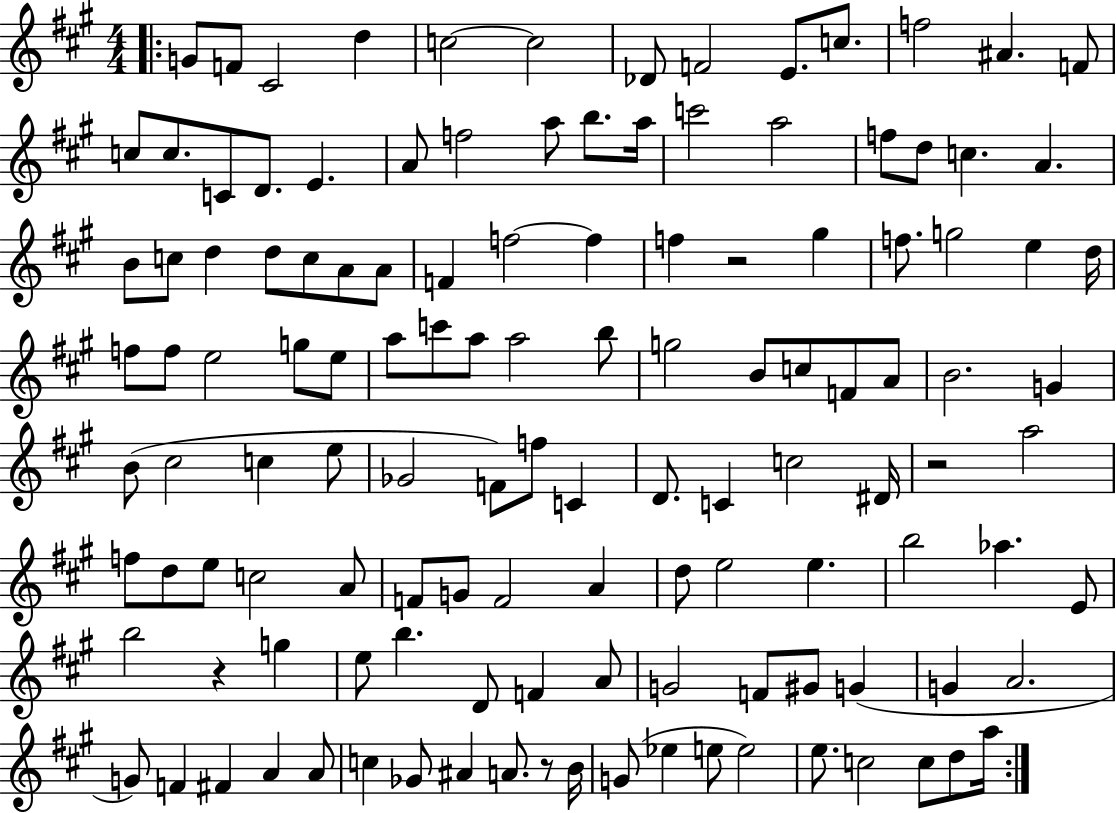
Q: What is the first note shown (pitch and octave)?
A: G4